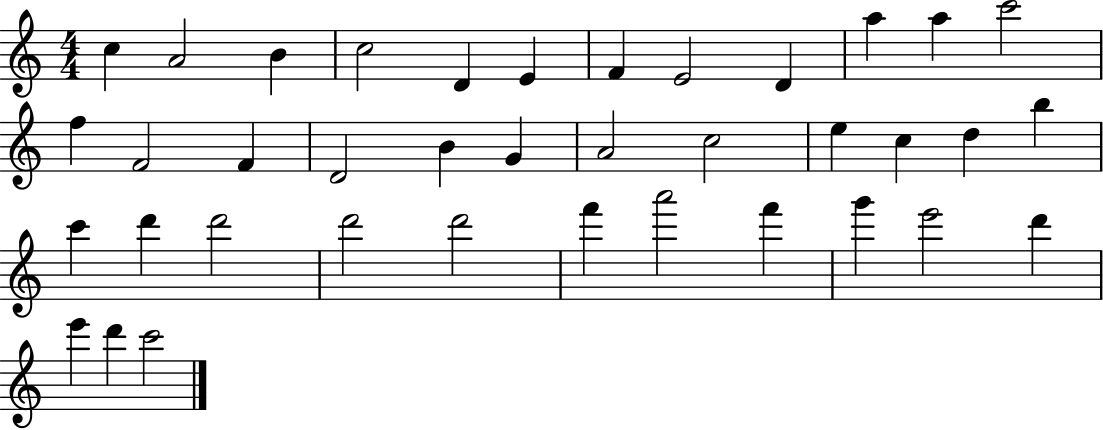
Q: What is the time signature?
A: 4/4